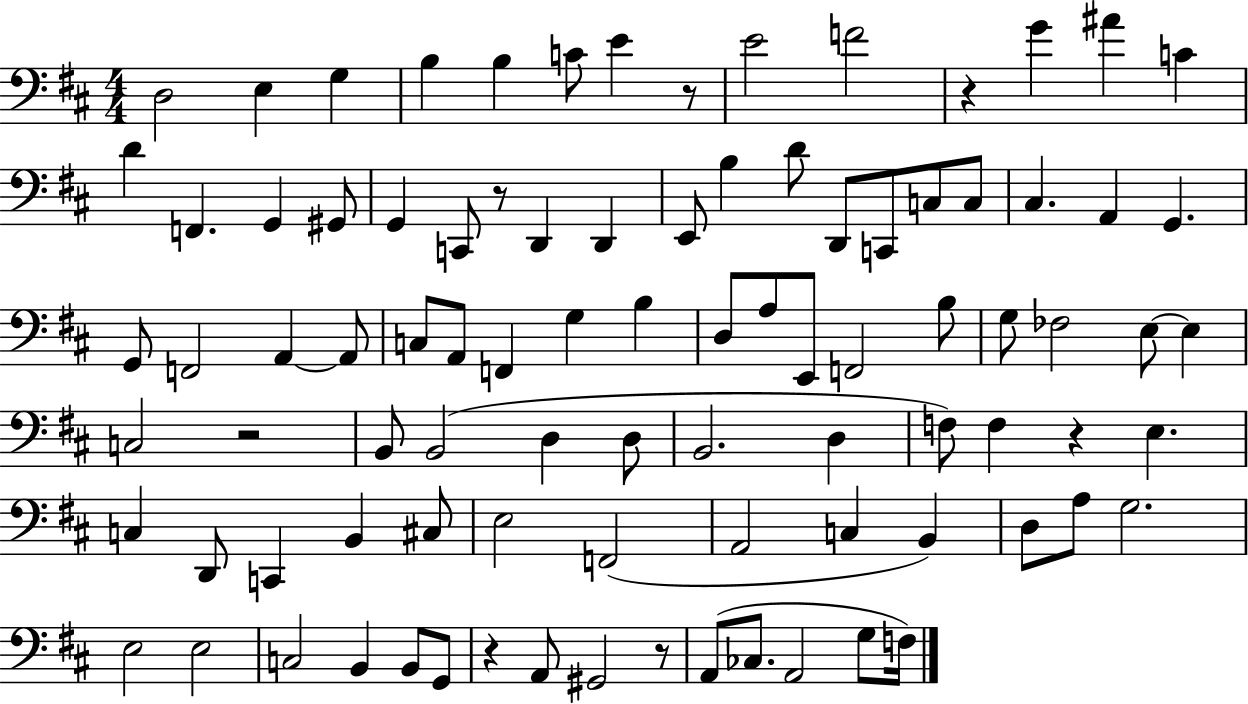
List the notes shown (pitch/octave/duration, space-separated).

D3/h E3/q G3/q B3/q B3/q C4/e E4/q R/e E4/h F4/h R/q G4/q A#4/q C4/q D4/q F2/q. G2/q G#2/e G2/q C2/e R/e D2/q D2/q E2/e B3/q D4/e D2/e C2/e C3/e C3/e C#3/q. A2/q G2/q. G2/e F2/h A2/q A2/e C3/e A2/e F2/q G3/q B3/q D3/e A3/e E2/e F2/h B3/e G3/e Fb3/h E3/e E3/q C3/h R/h B2/e B2/h D3/q D3/e B2/h. D3/q F3/e F3/q R/q E3/q. C3/q D2/e C2/q B2/q C#3/e E3/h F2/h A2/h C3/q B2/q D3/e A3/e G3/h. E3/h E3/h C3/h B2/q B2/e G2/e R/q A2/e G#2/h R/e A2/e Cb3/e. A2/h G3/e F3/s